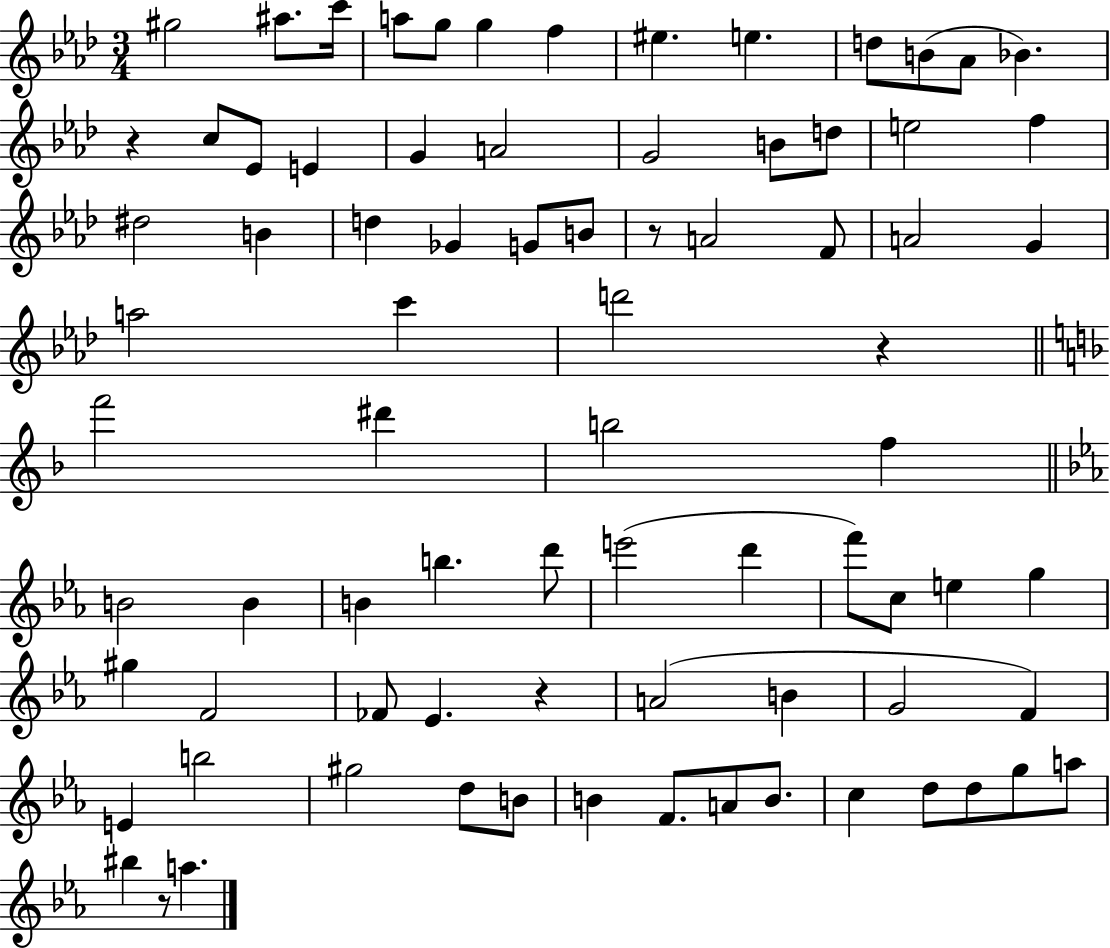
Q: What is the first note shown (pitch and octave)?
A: G#5